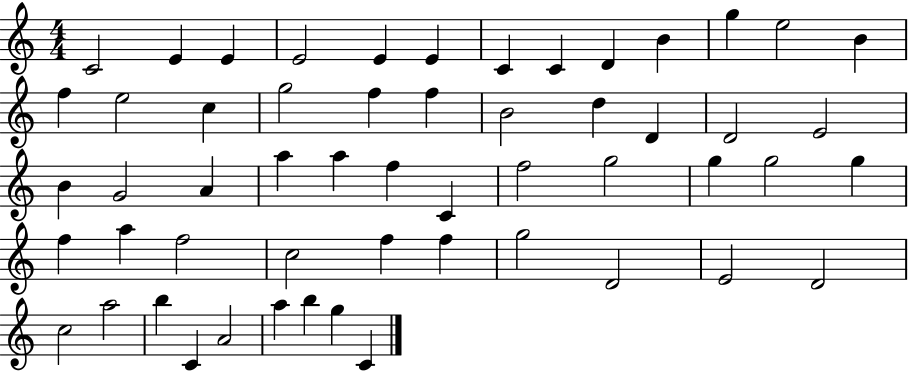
{
  \clef treble
  \numericTimeSignature
  \time 4/4
  \key c \major
  c'2 e'4 e'4 | e'2 e'4 e'4 | c'4 c'4 d'4 b'4 | g''4 e''2 b'4 | \break f''4 e''2 c''4 | g''2 f''4 f''4 | b'2 d''4 d'4 | d'2 e'2 | \break b'4 g'2 a'4 | a''4 a''4 f''4 c'4 | f''2 g''2 | g''4 g''2 g''4 | \break f''4 a''4 f''2 | c''2 f''4 f''4 | g''2 d'2 | e'2 d'2 | \break c''2 a''2 | b''4 c'4 a'2 | a''4 b''4 g''4 c'4 | \bar "|."
}